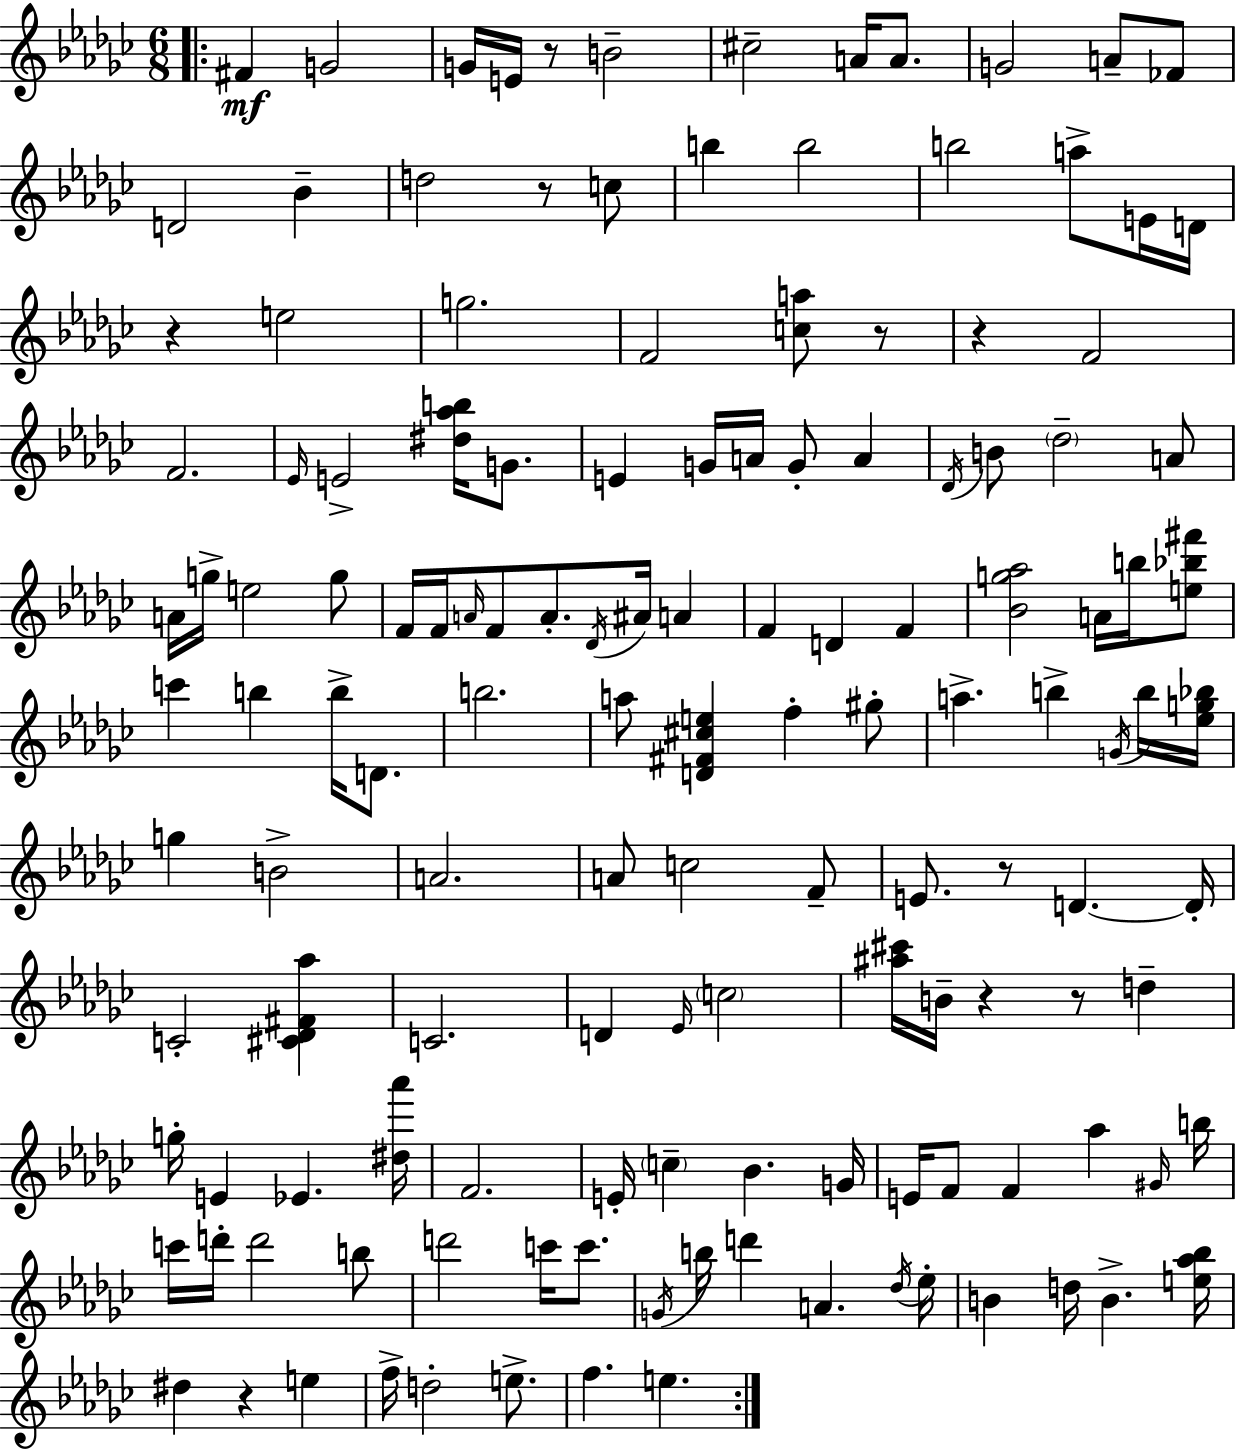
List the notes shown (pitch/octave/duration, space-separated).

F#4/q G4/h G4/s E4/s R/e B4/h C#5/h A4/s A4/e. G4/h A4/e Fb4/e D4/h Bb4/q D5/h R/e C5/e B5/q B5/h B5/h A5/e E4/s D4/s R/q E5/h G5/h. F4/h [C5,A5]/e R/e R/q F4/h F4/h. {Eb4/s} E4/h [D#5,Ab5,B5]/s G4/e. E4/q G4/s A4/s G4/e A4/q {Db4/s} B4/e Db5/h A4/e A4/s G5/s E5/h G5/e F4/s F4/s {A4/s} F4/e A4/e. {Db4/s} A#4/s A4/q F4/q D4/q F4/q [Bb4,G5,Ab5]/h A4/s B5/s [E5,Bb5,F#6]/e C6/q B5/q B5/s D4/e. B5/h. A5/e [D4,F#4,C#5,E5]/q F5/q G#5/e A5/q. B5/q {G4/s} B5/s [Eb5,G5,Bb5]/s G5/q B4/h A4/h. A4/e C5/h F4/e E4/e. R/e D4/q. D4/s C4/h [C#4,Db4,F#4,Ab5]/q C4/h. D4/q {Eb4/s} C5/h [A#5,C#6]/s B4/s R/q R/e D5/q G5/s E4/q Eb4/q. [D#5,Ab6]/s F4/h. E4/s C5/q Bb4/q. G4/s E4/s F4/e F4/q Ab5/q {G#4/s} B5/s C6/s D6/s D6/h B5/e D6/h C6/s C6/e. {G4/s} B5/s D6/q A4/q. {Db5/s} Eb5/s B4/q D5/s B4/q. [E5,Ab5,Bb5]/s D#5/q R/q E5/q F5/s D5/h E5/e. F5/q. E5/q.